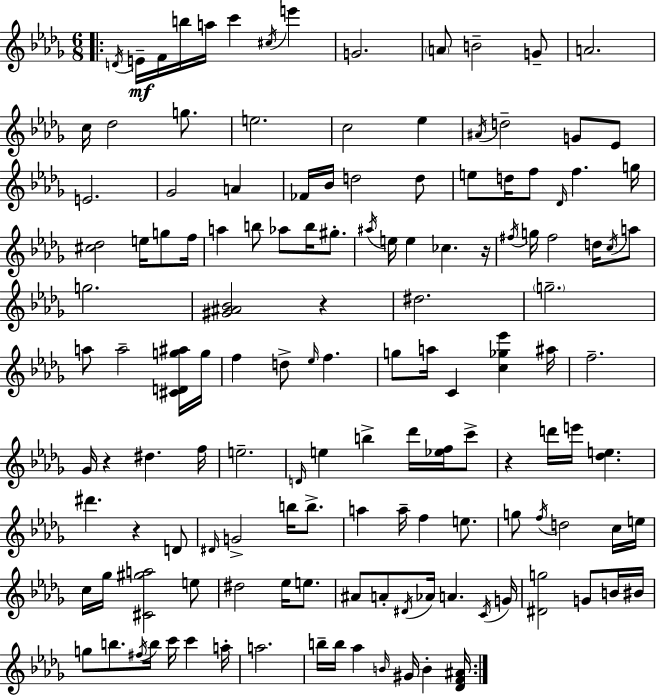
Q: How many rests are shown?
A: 5